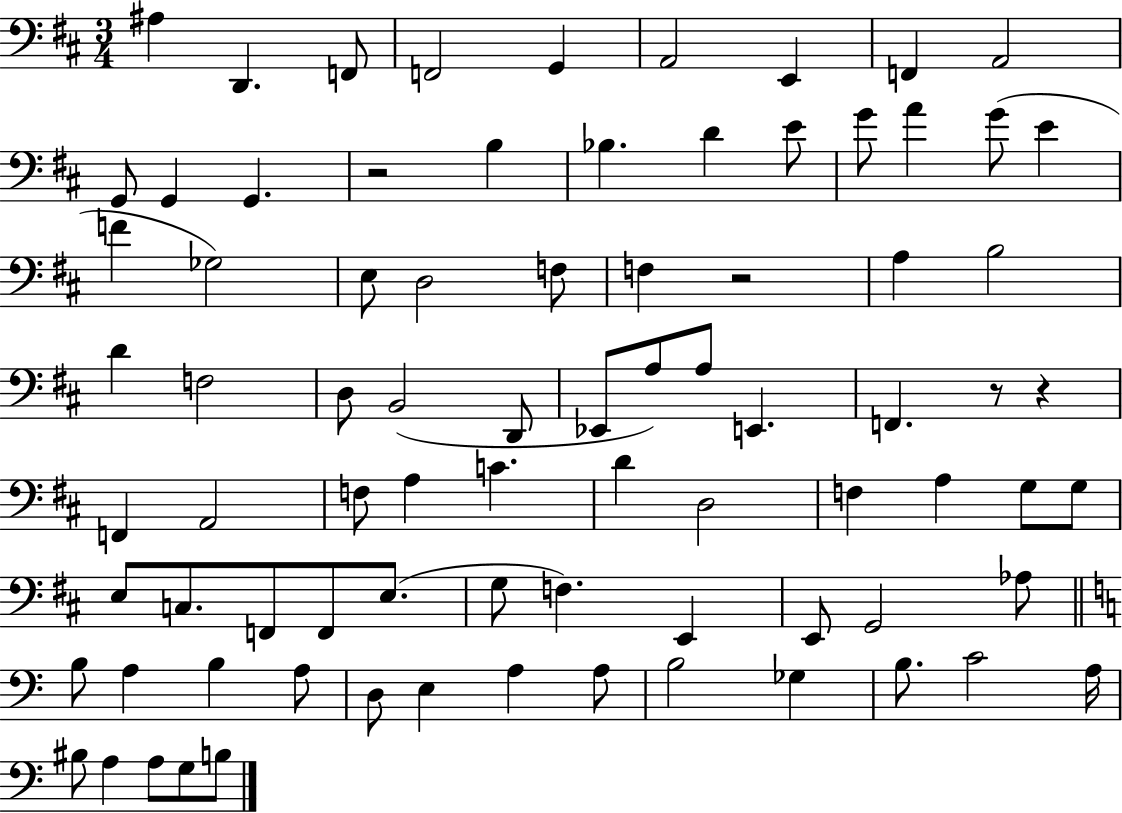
X:1
T:
M:3/4
L:1/8
K:D clef=bass
^A,2 D,,3 =F,, | =F,,4 G,,2 | A,,4 E,,2 | =F,,2 A,,4 |
G,, G,,2 G,,3 | z4 B,2 | _B,3 D2 E | G A2 (G E2 |
=F2 _G,4) | E, D,4 =F, | =F,2 z4 | A,2 B,4 |
D2 =F,4 | D, (B,,4 D,, | _E,, A,) A, =E,,3 | =F,,3 z z2 |
=F,,2 A,,4 | =F, A,2 =C3 | D2 D,4 | =F,2 A,2 G, G, |
E, =C,3/2 =F,, =F,, (E,3/2 | G, =F,3) E,,2 | E,, G,,4 _A, ||
K:C clef=bass
B, A,2 B,2 A, | D, E,2 A,2 A, | B,4 _G,2 | B,3/2 C4 A,/2 |
^B, A,2 A, G, =B, |]